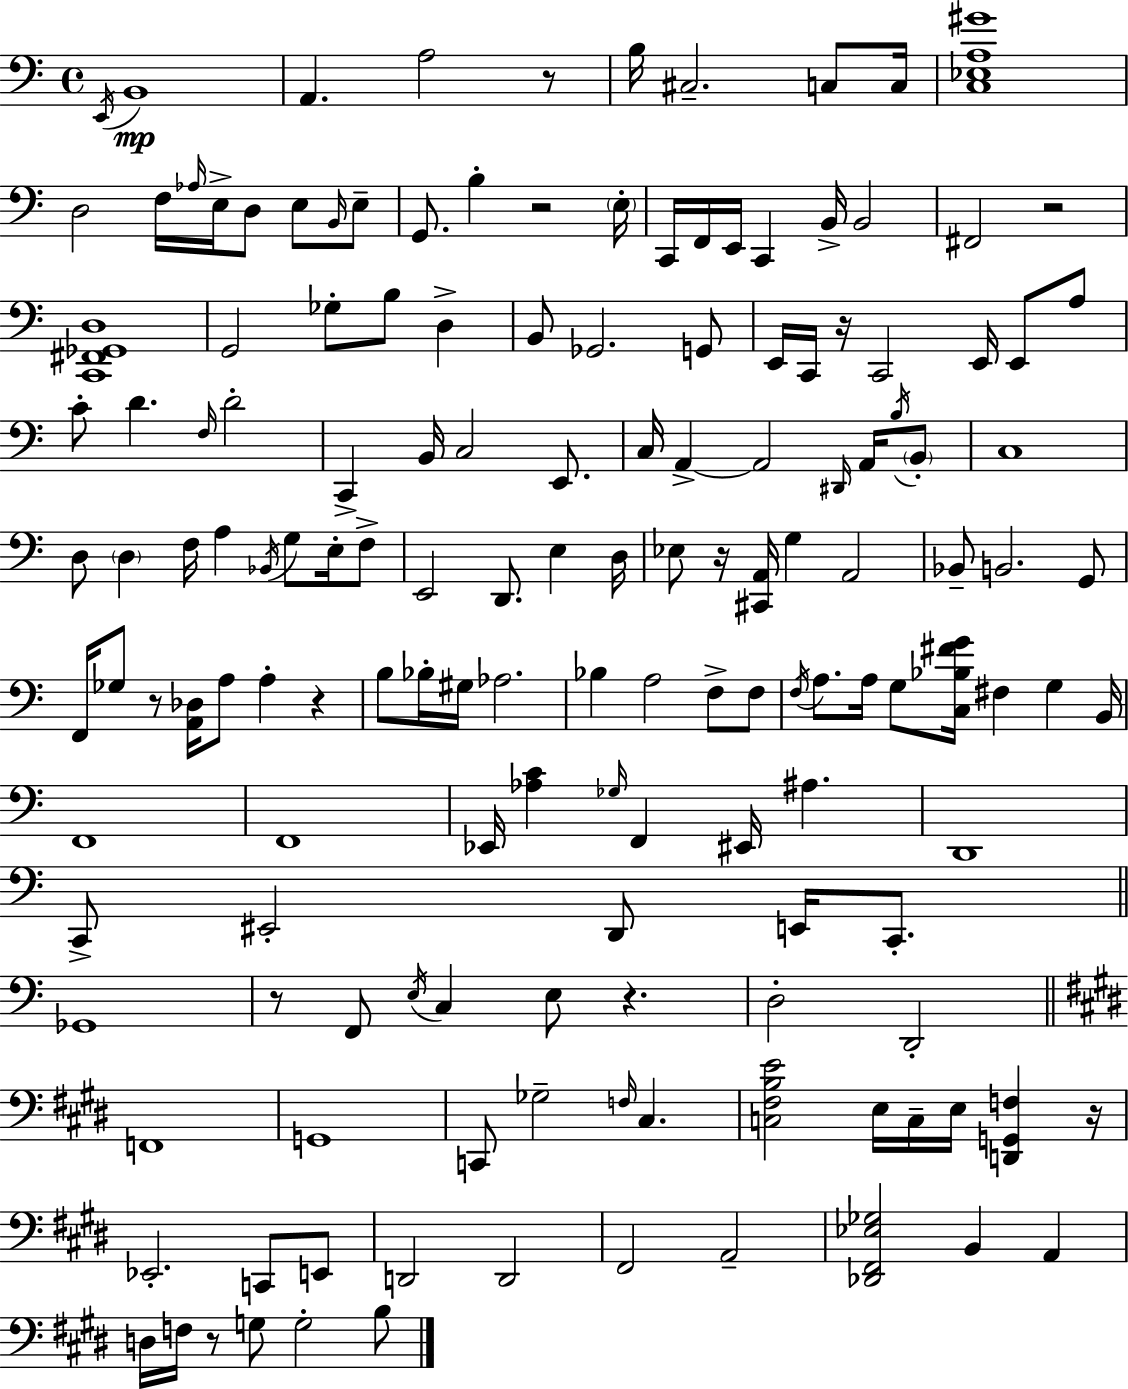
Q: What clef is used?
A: bass